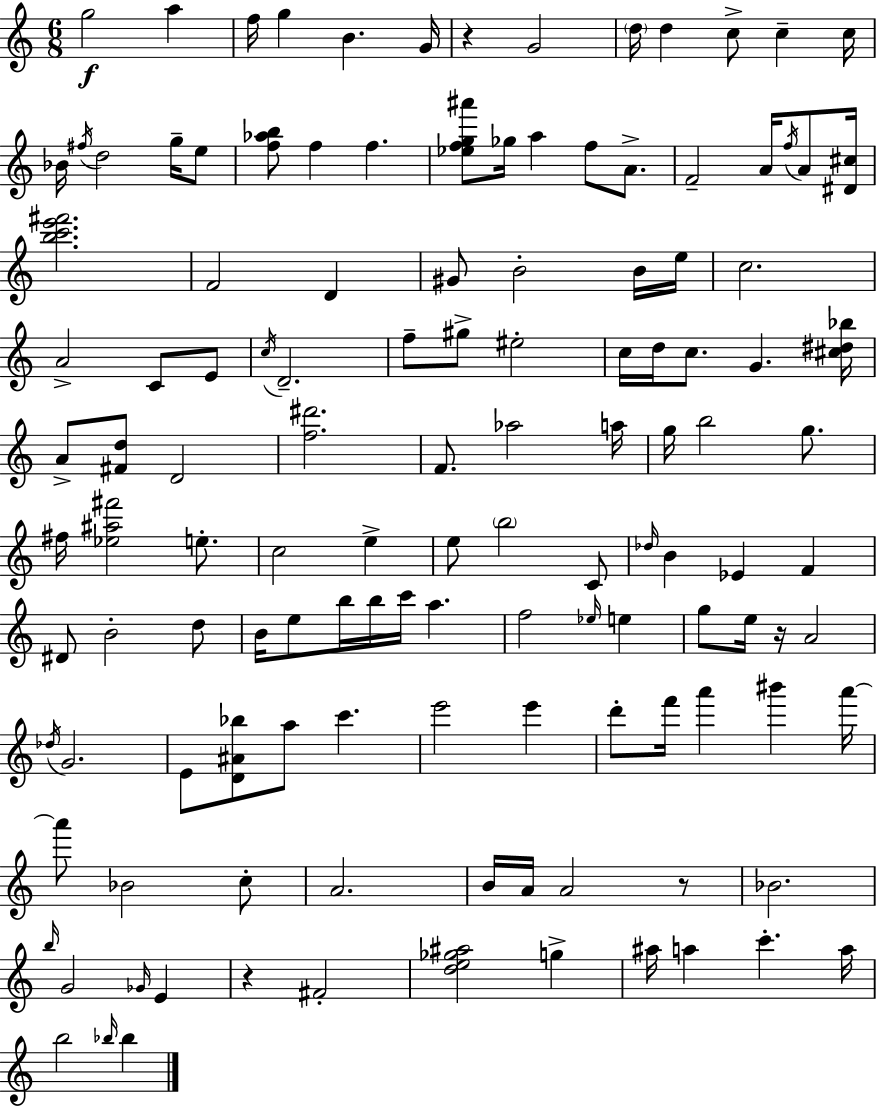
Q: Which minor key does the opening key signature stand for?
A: A minor